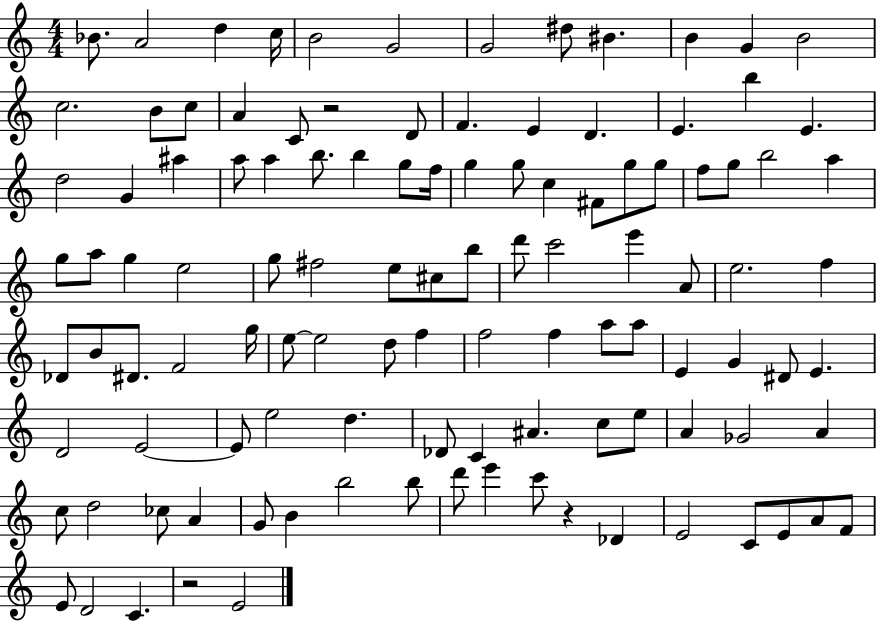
X:1
T:
M:4/4
L:1/8
K:C
_B3/2 A4 d2 c/2 | B4 G4 | G4 ^d ^B3 | B2 G2 B4 |
c6 B c | A2 C z4 D | F3 E2 D3 | E3 b2 E3 |
d4 G2 ^a2 | a a2 b3/2 b2 g f/2 | g2 g c2 ^F g g | f g b4 a2 |
g a g2 e4 | g ^f4 e ^c b | d' c'4 e'2 A | e6 f2 |
_D B ^D3/2 F4 g/2 | e- e4 d f2 | f4 f2 a a | E2 G2 ^D E3 |
D4 E4- | E e4 d3 | _D C2 ^A3 c e | A2 _G4 A2 |
c d4 _c A2 | G B2 b4 b | d' e'2 c' z2 _D2 | E4 C E A F |
E D4 C3 | z4 E4 |]